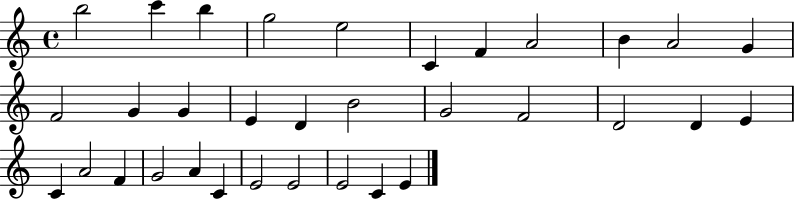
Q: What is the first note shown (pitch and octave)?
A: B5